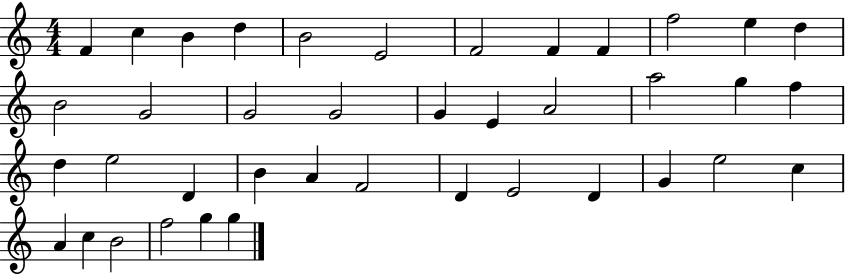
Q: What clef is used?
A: treble